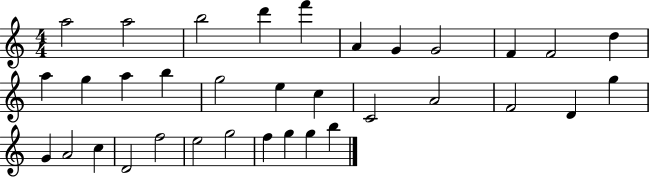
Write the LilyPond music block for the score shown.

{
  \clef treble
  \numericTimeSignature
  \time 4/4
  \key c \major
  a''2 a''2 | b''2 d'''4 f'''4 | a'4 g'4 g'2 | f'4 f'2 d''4 | \break a''4 g''4 a''4 b''4 | g''2 e''4 c''4 | c'2 a'2 | f'2 d'4 g''4 | \break g'4 a'2 c''4 | d'2 f''2 | e''2 g''2 | f''4 g''4 g''4 b''4 | \break \bar "|."
}